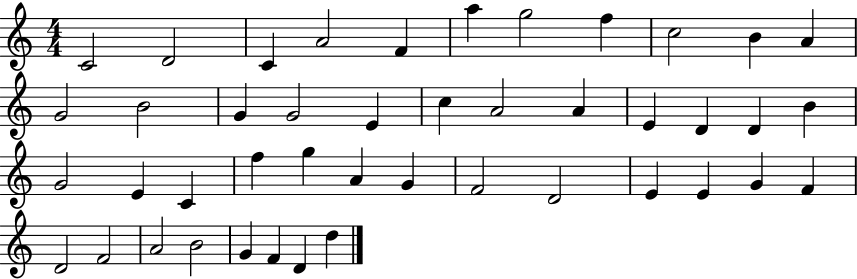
{
  \clef treble
  \numericTimeSignature
  \time 4/4
  \key c \major
  c'2 d'2 | c'4 a'2 f'4 | a''4 g''2 f''4 | c''2 b'4 a'4 | \break g'2 b'2 | g'4 g'2 e'4 | c''4 a'2 a'4 | e'4 d'4 d'4 b'4 | \break g'2 e'4 c'4 | f''4 g''4 a'4 g'4 | f'2 d'2 | e'4 e'4 g'4 f'4 | \break d'2 f'2 | a'2 b'2 | g'4 f'4 d'4 d''4 | \bar "|."
}